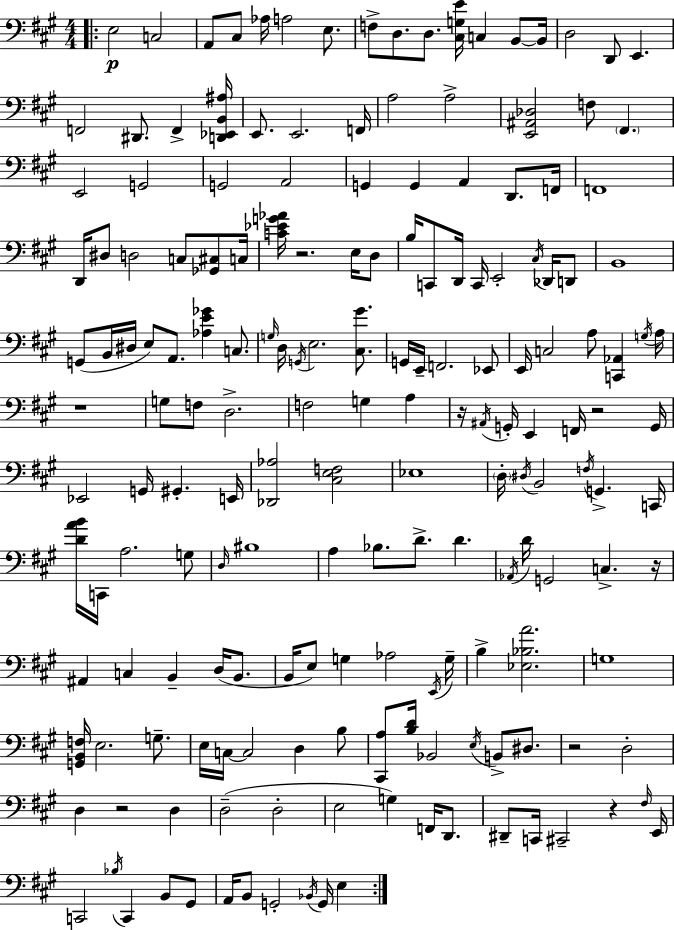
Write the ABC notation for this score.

X:1
T:
M:4/4
L:1/8
K:A clef=bass
|: !p!E,4 =C,4 | A,, C, _A,/2 =A,4 E,3/2 | !accent!=F, D,3/2 D,3/2 [C,=G,E]/2 =C,2 B,,- B,,/2 | D,4 D,, E,,3 |
=F,,4 ^D,,3/2 !accent!=F,,2 [=D,,_E,,B,,^A,]/2 | E,,3/2 E,,6 =F,,/2 | A,4 !accent!A,4 | [E,,^A,,_D,]4 =F, ^F,,3 |
E,,4 =G,,4 | =G,,4 A,,4 | =G,,2 =G,,2 A,,2 D,,3/2 =F,,/2 | =F,,8 |
D,,/2 ^D, =D,4 =C, [_G,,^C,] =C,/2 | [=C_E=G_A]/2 z6 =E,/2 D, | B,/2 =C,, D,,/2 =C,,/2 .E,,4 {/^C,/2} _D,,/2 =D,, | B,,8 |
(=G,, B,,/2 ^D,/2 E,) A,,3/2 [_A,E_G]2 =C,3/2 | {=G,/2} D,/2 {/=G,,/2} E,6 [C,^G]3/2 | =G,,/2 !tenuto!E,,/2 =F,,6 _E,, | E,,/2 =C,4 A, [=C,,_A,,]2 {/=G,/2} =A,/2 |
z8 | =G, =F, !accent!D,6 | =F,4 =G,2 A,2 | z/2 {/^A,,/2} .=G,,/2 E,,2 =F,,/2 z4 =G,,/2 |
_E,,4 =G,,/2 .^G,,3 =E,,/2 | [_D,,_A,]4 [C,E,=F,]4 | _E,8 | .D,/2 {/^D,/2} B,,4 {/=F,/2} !accent!=G,,3 =C,,/2 |
[DAB]/2 =C,,/2 A,6 =G, | {D,/2} ^B,8 | A,2 _B,3/2 !accent!D3/2 D3 | {/_A,,/2} D/2 =G,,4 !accent!=C,3 z/2 |
^A,,2 =C,2 !tenuto!B,,2 (D,/2 B,,3/2 | B,,/2 E,) =G,2 _A,4 {/E,,/2} !tenuto!=G,/2 | !accent!B,2 [_E,_B,A]6 | =G,8 |
[=G,,B,,=F,]/2 E,6 !tenuto!=G,3/2 | E,/2 =C,/2- =C,4 D,2 B, | [C,,A,] [B,D]/2 _B,,4 {/E,/2} !accent!=B,, ^D,3/2 | z4 .D,4 |
D,2 z4 D,2 | (!tenuto!D,4 .D,4 | E,4 =G,2) =F,,/2 D,,3/2 | !tenuto!^D,, =C,,/2 !tenuto!^C,,4 z2 {F,/2} E,,/2 |
=C,,4 {/_B,/2} =C,,2 =B,, G,, | A,,/2 B,, .=G,,4 {/_B,,/2} =G,,/2 E,2 :|